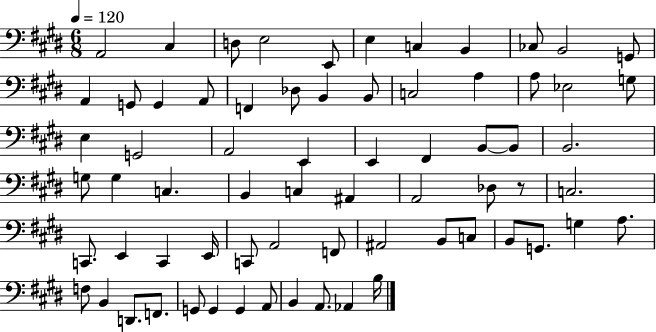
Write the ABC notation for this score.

X:1
T:
M:6/8
L:1/8
Q:1/4=120
K:E clef=bass
A,,4 C,2 | =D, E,4 E,, | E,2 =C,2 B,,2 | _C, B,,4 =G,, |
A,,2 =G,, =G,,2 A,, | =F,,2 _D, B,,2 B,, | =C,4 A,2 | A, _E,4 =G, |
E,2 =G,,4 | A,,4 E,,2 | E,,2 F,,2 B,,- B,, | B,,6 |
=G, =G,2 =C,3 | B,,2 =C,2 ^A,,2 | A,,4 _D, z | =C,6 |
=C,,3/2 E,,2 =C,,2 E,,/2 | =C,, A,,4 =F,, | ^A,,4 B,, =C, | B,, =G,,3/2 =G,2 A,3/2 |
=F, B,,2 =D,,3/2 =F,,3/2 | =G,, =G,,2 =G,,2 A,, | B,,2 A,,3/2 _A,,2 B,/2 |]